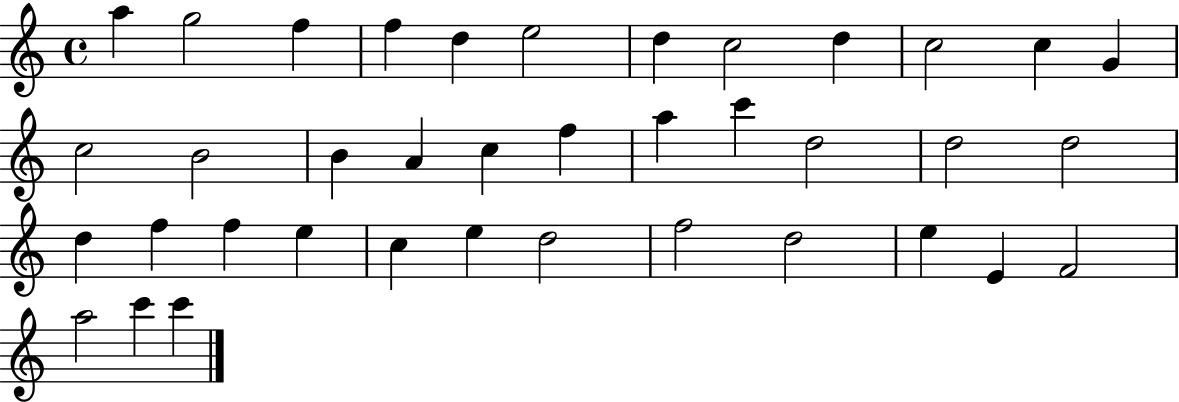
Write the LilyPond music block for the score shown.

{
  \clef treble
  \time 4/4
  \defaultTimeSignature
  \key c \major
  a''4 g''2 f''4 | f''4 d''4 e''2 | d''4 c''2 d''4 | c''2 c''4 g'4 | \break c''2 b'2 | b'4 a'4 c''4 f''4 | a''4 c'''4 d''2 | d''2 d''2 | \break d''4 f''4 f''4 e''4 | c''4 e''4 d''2 | f''2 d''2 | e''4 e'4 f'2 | \break a''2 c'''4 c'''4 | \bar "|."
}